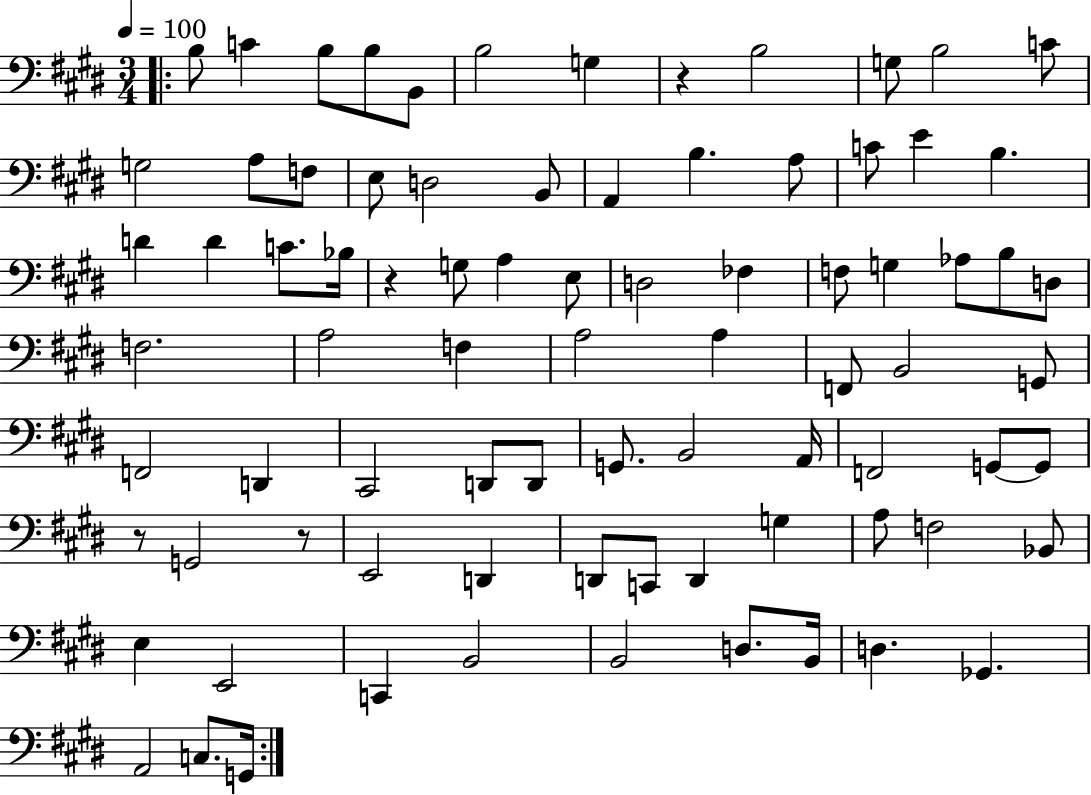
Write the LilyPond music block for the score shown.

{
  \clef bass
  \numericTimeSignature
  \time 3/4
  \key e \major
  \tempo 4 = 100
  \repeat volta 2 { \bar ".|:" b8 c'4 b8 b8 b,8 | b2 g4 | r4 b2 | g8 b2 c'8 | \break g2 a8 f8 | e8 d2 b,8 | a,4 b4. a8 | c'8 e'4 b4. | \break d'4 d'4 c'8. bes16 | r4 g8 a4 e8 | d2 fes4 | f8 g4 aes8 b8 d8 | \break f2. | a2 f4 | a2 a4 | f,8 b,2 g,8 | \break f,2 d,4 | cis,2 d,8 d,8 | g,8. b,2 a,16 | f,2 g,8~ g,8 | \break r8 g,2 r8 | e,2 d,4 | d,8 c,8 d,4 g4 | a8 f2 bes,8 | \break e4 e,2 | c,4 b,2 | b,2 d8. b,16 | d4. ges,4. | \break a,2 c8. g,16 | }
}